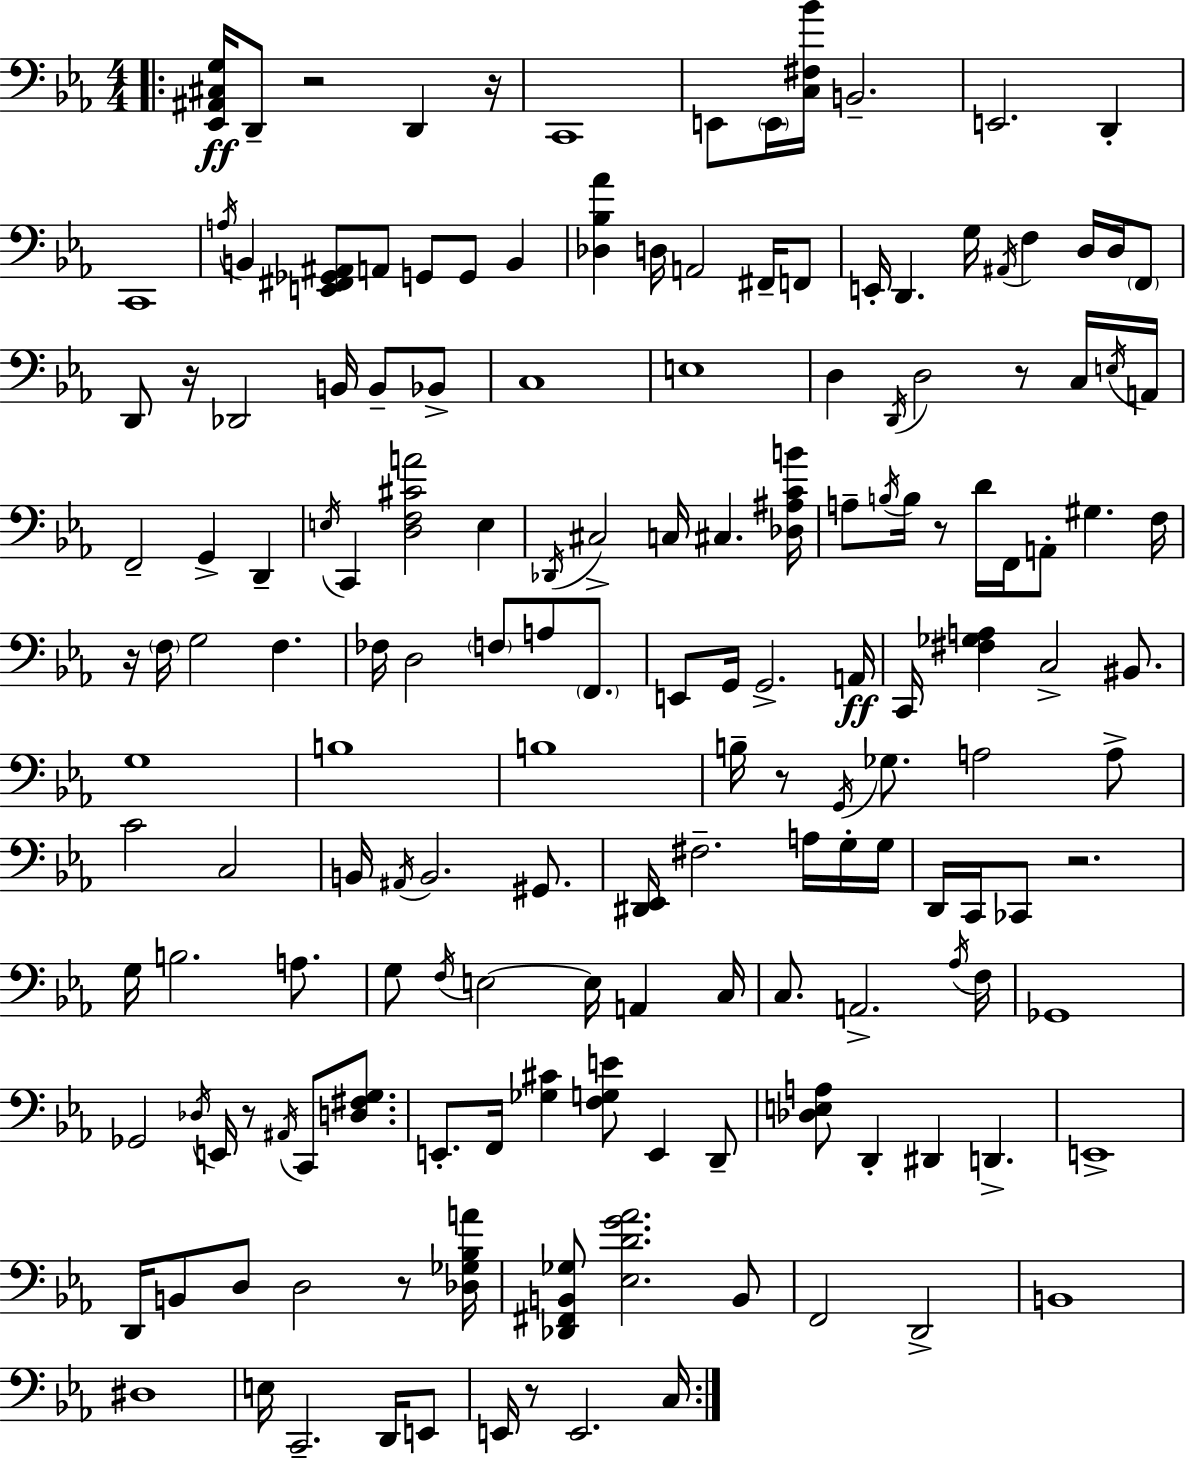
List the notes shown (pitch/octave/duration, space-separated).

[Eb2,A#2,C#3,G3]/s D2/e R/h D2/q R/s C2/w E2/e E2/s [C3,F#3,Bb4]/s B2/h. E2/h. D2/q C2/w {A3/s} B2/q [E2,F#2,Gb2,A#2]/e A2/e G2/e G2/e B2/q [Db3,Bb3,Ab4]/q D3/s A2/h F#2/s F2/e E2/s D2/q. G3/s {A#2/s} F3/q D3/s D3/s F2/e D2/e R/s Db2/h B2/s B2/e Bb2/e C3/w E3/w D3/q {D2/s} D3/h R/e C3/s {E3/s} A2/s F2/h G2/q D2/q {E3/s} C2/q [D3,F3,C#4,A4]/h E3/q {Db2/s} C#3/h C3/s C#3/q. [Db3,A#3,C4,B4]/s A3/e {B3/s} B3/s R/e D4/s F2/s A2/e G#3/q. F3/s R/s F3/s G3/h F3/q. Fb3/s D3/h F3/e A3/e F2/e. E2/e G2/s G2/h. A2/s C2/s [F#3,Gb3,A3]/q C3/h B#2/e. G3/w B3/w B3/w B3/s R/e {G2/s} Gb3/e. A3/h A3/e C4/h C3/h B2/s {A#2/s} B2/h. G#2/e. [D#2,Eb2]/s F#3/h. A3/s G3/s G3/s D2/s C2/s Cb2/e R/h. G3/s B3/h. A3/e. G3/e {F3/s} E3/h E3/s A2/q C3/s C3/e. A2/h. {Ab3/s} F3/s Gb2/w Gb2/h {Db3/s} E2/s R/e {A#2/s} C2/e [D3,F#3,G3]/e. E2/e. F2/s [Gb3,C#4]/q [F3,G3,E4]/e E2/q D2/e [Db3,E3,A3]/e D2/q D#2/q D2/q. E2/w D2/s B2/e D3/e D3/h R/e [Db3,Gb3,Bb3,A4]/s [Db2,F#2,B2,Gb3]/e [Eb3,D4,G4,Ab4]/h. B2/e F2/h D2/h B2/w D#3/w E3/s C2/h. D2/s E2/e E2/s R/e E2/h. C3/s